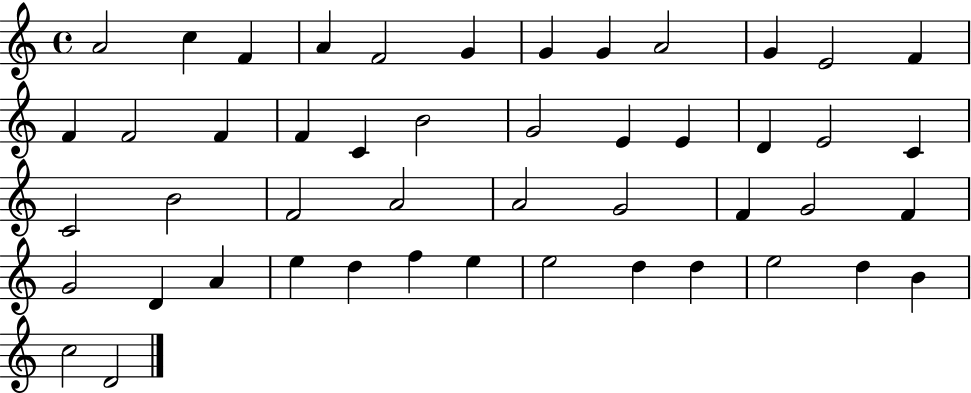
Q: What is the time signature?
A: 4/4